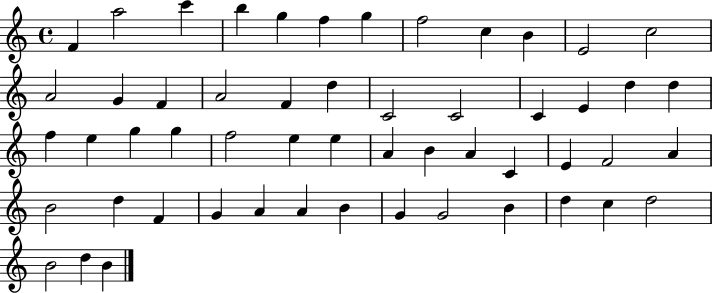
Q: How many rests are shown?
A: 0